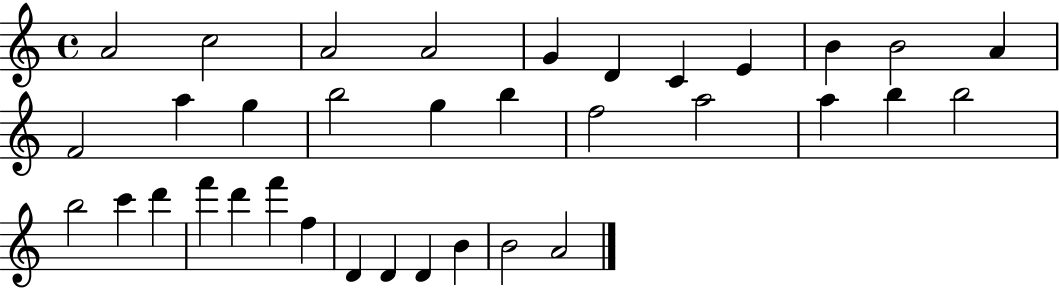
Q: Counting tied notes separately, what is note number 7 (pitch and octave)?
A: C4